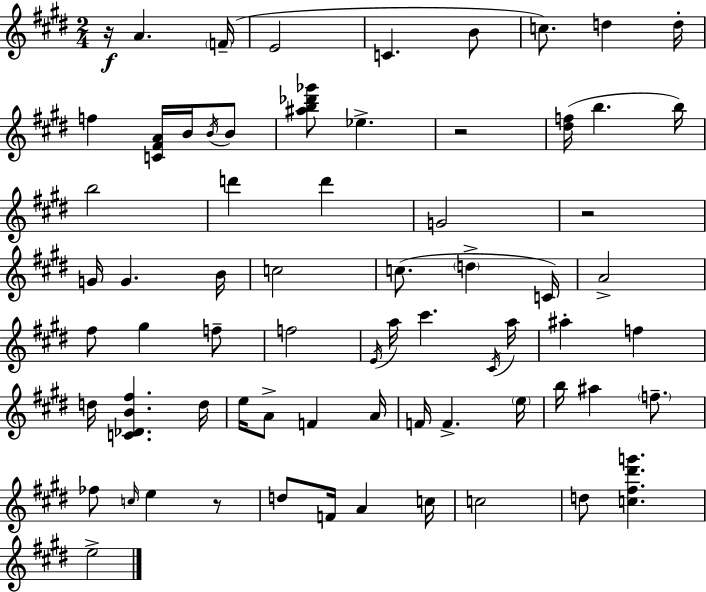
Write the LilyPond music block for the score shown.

{
  \clef treble
  \numericTimeSignature
  \time 2/4
  \key e \major
  r16\f a'4. \parenthesize f'16--( | e'2 | c'4. b'8 | c''8.) d''4 d''16-. | \break f''4 <c' fis' a'>16 b'16 \acciaccatura { b'16 } b'8 | <ais'' b'' des''' ges'''>8 ees''4.-> | r2 | <dis'' f''>16( b''4. b''16) | \break b''2 | d'''4 d'''4 | g'2 | r2 | \break g'16 g'4. b'16 | c''2 | c''8.( \parenthesize d''4-> c'16) | a'2-> | \break fis''8 gis''4 f''8-- | f''2 | \acciaccatura { e'16 } a''16 cis'''4. \acciaccatura { cis'16 } a''16 | ais''4-. f''4 | \break d''16 <c' des' b' fis''>4. d''16 | e''16 a'8-> f'4 a'16 | f'16 f'4.-> \parenthesize e''16 | b''16 ais''4 \parenthesize f''8.-- | \break fes''8 \grace { c''16 } e''4 r8 | d''8 f'16 a'4 c''16 | c''2 | d''8 <c'' fis'' dis''' g'''>4. | \break e''2-> | \bar "|."
}